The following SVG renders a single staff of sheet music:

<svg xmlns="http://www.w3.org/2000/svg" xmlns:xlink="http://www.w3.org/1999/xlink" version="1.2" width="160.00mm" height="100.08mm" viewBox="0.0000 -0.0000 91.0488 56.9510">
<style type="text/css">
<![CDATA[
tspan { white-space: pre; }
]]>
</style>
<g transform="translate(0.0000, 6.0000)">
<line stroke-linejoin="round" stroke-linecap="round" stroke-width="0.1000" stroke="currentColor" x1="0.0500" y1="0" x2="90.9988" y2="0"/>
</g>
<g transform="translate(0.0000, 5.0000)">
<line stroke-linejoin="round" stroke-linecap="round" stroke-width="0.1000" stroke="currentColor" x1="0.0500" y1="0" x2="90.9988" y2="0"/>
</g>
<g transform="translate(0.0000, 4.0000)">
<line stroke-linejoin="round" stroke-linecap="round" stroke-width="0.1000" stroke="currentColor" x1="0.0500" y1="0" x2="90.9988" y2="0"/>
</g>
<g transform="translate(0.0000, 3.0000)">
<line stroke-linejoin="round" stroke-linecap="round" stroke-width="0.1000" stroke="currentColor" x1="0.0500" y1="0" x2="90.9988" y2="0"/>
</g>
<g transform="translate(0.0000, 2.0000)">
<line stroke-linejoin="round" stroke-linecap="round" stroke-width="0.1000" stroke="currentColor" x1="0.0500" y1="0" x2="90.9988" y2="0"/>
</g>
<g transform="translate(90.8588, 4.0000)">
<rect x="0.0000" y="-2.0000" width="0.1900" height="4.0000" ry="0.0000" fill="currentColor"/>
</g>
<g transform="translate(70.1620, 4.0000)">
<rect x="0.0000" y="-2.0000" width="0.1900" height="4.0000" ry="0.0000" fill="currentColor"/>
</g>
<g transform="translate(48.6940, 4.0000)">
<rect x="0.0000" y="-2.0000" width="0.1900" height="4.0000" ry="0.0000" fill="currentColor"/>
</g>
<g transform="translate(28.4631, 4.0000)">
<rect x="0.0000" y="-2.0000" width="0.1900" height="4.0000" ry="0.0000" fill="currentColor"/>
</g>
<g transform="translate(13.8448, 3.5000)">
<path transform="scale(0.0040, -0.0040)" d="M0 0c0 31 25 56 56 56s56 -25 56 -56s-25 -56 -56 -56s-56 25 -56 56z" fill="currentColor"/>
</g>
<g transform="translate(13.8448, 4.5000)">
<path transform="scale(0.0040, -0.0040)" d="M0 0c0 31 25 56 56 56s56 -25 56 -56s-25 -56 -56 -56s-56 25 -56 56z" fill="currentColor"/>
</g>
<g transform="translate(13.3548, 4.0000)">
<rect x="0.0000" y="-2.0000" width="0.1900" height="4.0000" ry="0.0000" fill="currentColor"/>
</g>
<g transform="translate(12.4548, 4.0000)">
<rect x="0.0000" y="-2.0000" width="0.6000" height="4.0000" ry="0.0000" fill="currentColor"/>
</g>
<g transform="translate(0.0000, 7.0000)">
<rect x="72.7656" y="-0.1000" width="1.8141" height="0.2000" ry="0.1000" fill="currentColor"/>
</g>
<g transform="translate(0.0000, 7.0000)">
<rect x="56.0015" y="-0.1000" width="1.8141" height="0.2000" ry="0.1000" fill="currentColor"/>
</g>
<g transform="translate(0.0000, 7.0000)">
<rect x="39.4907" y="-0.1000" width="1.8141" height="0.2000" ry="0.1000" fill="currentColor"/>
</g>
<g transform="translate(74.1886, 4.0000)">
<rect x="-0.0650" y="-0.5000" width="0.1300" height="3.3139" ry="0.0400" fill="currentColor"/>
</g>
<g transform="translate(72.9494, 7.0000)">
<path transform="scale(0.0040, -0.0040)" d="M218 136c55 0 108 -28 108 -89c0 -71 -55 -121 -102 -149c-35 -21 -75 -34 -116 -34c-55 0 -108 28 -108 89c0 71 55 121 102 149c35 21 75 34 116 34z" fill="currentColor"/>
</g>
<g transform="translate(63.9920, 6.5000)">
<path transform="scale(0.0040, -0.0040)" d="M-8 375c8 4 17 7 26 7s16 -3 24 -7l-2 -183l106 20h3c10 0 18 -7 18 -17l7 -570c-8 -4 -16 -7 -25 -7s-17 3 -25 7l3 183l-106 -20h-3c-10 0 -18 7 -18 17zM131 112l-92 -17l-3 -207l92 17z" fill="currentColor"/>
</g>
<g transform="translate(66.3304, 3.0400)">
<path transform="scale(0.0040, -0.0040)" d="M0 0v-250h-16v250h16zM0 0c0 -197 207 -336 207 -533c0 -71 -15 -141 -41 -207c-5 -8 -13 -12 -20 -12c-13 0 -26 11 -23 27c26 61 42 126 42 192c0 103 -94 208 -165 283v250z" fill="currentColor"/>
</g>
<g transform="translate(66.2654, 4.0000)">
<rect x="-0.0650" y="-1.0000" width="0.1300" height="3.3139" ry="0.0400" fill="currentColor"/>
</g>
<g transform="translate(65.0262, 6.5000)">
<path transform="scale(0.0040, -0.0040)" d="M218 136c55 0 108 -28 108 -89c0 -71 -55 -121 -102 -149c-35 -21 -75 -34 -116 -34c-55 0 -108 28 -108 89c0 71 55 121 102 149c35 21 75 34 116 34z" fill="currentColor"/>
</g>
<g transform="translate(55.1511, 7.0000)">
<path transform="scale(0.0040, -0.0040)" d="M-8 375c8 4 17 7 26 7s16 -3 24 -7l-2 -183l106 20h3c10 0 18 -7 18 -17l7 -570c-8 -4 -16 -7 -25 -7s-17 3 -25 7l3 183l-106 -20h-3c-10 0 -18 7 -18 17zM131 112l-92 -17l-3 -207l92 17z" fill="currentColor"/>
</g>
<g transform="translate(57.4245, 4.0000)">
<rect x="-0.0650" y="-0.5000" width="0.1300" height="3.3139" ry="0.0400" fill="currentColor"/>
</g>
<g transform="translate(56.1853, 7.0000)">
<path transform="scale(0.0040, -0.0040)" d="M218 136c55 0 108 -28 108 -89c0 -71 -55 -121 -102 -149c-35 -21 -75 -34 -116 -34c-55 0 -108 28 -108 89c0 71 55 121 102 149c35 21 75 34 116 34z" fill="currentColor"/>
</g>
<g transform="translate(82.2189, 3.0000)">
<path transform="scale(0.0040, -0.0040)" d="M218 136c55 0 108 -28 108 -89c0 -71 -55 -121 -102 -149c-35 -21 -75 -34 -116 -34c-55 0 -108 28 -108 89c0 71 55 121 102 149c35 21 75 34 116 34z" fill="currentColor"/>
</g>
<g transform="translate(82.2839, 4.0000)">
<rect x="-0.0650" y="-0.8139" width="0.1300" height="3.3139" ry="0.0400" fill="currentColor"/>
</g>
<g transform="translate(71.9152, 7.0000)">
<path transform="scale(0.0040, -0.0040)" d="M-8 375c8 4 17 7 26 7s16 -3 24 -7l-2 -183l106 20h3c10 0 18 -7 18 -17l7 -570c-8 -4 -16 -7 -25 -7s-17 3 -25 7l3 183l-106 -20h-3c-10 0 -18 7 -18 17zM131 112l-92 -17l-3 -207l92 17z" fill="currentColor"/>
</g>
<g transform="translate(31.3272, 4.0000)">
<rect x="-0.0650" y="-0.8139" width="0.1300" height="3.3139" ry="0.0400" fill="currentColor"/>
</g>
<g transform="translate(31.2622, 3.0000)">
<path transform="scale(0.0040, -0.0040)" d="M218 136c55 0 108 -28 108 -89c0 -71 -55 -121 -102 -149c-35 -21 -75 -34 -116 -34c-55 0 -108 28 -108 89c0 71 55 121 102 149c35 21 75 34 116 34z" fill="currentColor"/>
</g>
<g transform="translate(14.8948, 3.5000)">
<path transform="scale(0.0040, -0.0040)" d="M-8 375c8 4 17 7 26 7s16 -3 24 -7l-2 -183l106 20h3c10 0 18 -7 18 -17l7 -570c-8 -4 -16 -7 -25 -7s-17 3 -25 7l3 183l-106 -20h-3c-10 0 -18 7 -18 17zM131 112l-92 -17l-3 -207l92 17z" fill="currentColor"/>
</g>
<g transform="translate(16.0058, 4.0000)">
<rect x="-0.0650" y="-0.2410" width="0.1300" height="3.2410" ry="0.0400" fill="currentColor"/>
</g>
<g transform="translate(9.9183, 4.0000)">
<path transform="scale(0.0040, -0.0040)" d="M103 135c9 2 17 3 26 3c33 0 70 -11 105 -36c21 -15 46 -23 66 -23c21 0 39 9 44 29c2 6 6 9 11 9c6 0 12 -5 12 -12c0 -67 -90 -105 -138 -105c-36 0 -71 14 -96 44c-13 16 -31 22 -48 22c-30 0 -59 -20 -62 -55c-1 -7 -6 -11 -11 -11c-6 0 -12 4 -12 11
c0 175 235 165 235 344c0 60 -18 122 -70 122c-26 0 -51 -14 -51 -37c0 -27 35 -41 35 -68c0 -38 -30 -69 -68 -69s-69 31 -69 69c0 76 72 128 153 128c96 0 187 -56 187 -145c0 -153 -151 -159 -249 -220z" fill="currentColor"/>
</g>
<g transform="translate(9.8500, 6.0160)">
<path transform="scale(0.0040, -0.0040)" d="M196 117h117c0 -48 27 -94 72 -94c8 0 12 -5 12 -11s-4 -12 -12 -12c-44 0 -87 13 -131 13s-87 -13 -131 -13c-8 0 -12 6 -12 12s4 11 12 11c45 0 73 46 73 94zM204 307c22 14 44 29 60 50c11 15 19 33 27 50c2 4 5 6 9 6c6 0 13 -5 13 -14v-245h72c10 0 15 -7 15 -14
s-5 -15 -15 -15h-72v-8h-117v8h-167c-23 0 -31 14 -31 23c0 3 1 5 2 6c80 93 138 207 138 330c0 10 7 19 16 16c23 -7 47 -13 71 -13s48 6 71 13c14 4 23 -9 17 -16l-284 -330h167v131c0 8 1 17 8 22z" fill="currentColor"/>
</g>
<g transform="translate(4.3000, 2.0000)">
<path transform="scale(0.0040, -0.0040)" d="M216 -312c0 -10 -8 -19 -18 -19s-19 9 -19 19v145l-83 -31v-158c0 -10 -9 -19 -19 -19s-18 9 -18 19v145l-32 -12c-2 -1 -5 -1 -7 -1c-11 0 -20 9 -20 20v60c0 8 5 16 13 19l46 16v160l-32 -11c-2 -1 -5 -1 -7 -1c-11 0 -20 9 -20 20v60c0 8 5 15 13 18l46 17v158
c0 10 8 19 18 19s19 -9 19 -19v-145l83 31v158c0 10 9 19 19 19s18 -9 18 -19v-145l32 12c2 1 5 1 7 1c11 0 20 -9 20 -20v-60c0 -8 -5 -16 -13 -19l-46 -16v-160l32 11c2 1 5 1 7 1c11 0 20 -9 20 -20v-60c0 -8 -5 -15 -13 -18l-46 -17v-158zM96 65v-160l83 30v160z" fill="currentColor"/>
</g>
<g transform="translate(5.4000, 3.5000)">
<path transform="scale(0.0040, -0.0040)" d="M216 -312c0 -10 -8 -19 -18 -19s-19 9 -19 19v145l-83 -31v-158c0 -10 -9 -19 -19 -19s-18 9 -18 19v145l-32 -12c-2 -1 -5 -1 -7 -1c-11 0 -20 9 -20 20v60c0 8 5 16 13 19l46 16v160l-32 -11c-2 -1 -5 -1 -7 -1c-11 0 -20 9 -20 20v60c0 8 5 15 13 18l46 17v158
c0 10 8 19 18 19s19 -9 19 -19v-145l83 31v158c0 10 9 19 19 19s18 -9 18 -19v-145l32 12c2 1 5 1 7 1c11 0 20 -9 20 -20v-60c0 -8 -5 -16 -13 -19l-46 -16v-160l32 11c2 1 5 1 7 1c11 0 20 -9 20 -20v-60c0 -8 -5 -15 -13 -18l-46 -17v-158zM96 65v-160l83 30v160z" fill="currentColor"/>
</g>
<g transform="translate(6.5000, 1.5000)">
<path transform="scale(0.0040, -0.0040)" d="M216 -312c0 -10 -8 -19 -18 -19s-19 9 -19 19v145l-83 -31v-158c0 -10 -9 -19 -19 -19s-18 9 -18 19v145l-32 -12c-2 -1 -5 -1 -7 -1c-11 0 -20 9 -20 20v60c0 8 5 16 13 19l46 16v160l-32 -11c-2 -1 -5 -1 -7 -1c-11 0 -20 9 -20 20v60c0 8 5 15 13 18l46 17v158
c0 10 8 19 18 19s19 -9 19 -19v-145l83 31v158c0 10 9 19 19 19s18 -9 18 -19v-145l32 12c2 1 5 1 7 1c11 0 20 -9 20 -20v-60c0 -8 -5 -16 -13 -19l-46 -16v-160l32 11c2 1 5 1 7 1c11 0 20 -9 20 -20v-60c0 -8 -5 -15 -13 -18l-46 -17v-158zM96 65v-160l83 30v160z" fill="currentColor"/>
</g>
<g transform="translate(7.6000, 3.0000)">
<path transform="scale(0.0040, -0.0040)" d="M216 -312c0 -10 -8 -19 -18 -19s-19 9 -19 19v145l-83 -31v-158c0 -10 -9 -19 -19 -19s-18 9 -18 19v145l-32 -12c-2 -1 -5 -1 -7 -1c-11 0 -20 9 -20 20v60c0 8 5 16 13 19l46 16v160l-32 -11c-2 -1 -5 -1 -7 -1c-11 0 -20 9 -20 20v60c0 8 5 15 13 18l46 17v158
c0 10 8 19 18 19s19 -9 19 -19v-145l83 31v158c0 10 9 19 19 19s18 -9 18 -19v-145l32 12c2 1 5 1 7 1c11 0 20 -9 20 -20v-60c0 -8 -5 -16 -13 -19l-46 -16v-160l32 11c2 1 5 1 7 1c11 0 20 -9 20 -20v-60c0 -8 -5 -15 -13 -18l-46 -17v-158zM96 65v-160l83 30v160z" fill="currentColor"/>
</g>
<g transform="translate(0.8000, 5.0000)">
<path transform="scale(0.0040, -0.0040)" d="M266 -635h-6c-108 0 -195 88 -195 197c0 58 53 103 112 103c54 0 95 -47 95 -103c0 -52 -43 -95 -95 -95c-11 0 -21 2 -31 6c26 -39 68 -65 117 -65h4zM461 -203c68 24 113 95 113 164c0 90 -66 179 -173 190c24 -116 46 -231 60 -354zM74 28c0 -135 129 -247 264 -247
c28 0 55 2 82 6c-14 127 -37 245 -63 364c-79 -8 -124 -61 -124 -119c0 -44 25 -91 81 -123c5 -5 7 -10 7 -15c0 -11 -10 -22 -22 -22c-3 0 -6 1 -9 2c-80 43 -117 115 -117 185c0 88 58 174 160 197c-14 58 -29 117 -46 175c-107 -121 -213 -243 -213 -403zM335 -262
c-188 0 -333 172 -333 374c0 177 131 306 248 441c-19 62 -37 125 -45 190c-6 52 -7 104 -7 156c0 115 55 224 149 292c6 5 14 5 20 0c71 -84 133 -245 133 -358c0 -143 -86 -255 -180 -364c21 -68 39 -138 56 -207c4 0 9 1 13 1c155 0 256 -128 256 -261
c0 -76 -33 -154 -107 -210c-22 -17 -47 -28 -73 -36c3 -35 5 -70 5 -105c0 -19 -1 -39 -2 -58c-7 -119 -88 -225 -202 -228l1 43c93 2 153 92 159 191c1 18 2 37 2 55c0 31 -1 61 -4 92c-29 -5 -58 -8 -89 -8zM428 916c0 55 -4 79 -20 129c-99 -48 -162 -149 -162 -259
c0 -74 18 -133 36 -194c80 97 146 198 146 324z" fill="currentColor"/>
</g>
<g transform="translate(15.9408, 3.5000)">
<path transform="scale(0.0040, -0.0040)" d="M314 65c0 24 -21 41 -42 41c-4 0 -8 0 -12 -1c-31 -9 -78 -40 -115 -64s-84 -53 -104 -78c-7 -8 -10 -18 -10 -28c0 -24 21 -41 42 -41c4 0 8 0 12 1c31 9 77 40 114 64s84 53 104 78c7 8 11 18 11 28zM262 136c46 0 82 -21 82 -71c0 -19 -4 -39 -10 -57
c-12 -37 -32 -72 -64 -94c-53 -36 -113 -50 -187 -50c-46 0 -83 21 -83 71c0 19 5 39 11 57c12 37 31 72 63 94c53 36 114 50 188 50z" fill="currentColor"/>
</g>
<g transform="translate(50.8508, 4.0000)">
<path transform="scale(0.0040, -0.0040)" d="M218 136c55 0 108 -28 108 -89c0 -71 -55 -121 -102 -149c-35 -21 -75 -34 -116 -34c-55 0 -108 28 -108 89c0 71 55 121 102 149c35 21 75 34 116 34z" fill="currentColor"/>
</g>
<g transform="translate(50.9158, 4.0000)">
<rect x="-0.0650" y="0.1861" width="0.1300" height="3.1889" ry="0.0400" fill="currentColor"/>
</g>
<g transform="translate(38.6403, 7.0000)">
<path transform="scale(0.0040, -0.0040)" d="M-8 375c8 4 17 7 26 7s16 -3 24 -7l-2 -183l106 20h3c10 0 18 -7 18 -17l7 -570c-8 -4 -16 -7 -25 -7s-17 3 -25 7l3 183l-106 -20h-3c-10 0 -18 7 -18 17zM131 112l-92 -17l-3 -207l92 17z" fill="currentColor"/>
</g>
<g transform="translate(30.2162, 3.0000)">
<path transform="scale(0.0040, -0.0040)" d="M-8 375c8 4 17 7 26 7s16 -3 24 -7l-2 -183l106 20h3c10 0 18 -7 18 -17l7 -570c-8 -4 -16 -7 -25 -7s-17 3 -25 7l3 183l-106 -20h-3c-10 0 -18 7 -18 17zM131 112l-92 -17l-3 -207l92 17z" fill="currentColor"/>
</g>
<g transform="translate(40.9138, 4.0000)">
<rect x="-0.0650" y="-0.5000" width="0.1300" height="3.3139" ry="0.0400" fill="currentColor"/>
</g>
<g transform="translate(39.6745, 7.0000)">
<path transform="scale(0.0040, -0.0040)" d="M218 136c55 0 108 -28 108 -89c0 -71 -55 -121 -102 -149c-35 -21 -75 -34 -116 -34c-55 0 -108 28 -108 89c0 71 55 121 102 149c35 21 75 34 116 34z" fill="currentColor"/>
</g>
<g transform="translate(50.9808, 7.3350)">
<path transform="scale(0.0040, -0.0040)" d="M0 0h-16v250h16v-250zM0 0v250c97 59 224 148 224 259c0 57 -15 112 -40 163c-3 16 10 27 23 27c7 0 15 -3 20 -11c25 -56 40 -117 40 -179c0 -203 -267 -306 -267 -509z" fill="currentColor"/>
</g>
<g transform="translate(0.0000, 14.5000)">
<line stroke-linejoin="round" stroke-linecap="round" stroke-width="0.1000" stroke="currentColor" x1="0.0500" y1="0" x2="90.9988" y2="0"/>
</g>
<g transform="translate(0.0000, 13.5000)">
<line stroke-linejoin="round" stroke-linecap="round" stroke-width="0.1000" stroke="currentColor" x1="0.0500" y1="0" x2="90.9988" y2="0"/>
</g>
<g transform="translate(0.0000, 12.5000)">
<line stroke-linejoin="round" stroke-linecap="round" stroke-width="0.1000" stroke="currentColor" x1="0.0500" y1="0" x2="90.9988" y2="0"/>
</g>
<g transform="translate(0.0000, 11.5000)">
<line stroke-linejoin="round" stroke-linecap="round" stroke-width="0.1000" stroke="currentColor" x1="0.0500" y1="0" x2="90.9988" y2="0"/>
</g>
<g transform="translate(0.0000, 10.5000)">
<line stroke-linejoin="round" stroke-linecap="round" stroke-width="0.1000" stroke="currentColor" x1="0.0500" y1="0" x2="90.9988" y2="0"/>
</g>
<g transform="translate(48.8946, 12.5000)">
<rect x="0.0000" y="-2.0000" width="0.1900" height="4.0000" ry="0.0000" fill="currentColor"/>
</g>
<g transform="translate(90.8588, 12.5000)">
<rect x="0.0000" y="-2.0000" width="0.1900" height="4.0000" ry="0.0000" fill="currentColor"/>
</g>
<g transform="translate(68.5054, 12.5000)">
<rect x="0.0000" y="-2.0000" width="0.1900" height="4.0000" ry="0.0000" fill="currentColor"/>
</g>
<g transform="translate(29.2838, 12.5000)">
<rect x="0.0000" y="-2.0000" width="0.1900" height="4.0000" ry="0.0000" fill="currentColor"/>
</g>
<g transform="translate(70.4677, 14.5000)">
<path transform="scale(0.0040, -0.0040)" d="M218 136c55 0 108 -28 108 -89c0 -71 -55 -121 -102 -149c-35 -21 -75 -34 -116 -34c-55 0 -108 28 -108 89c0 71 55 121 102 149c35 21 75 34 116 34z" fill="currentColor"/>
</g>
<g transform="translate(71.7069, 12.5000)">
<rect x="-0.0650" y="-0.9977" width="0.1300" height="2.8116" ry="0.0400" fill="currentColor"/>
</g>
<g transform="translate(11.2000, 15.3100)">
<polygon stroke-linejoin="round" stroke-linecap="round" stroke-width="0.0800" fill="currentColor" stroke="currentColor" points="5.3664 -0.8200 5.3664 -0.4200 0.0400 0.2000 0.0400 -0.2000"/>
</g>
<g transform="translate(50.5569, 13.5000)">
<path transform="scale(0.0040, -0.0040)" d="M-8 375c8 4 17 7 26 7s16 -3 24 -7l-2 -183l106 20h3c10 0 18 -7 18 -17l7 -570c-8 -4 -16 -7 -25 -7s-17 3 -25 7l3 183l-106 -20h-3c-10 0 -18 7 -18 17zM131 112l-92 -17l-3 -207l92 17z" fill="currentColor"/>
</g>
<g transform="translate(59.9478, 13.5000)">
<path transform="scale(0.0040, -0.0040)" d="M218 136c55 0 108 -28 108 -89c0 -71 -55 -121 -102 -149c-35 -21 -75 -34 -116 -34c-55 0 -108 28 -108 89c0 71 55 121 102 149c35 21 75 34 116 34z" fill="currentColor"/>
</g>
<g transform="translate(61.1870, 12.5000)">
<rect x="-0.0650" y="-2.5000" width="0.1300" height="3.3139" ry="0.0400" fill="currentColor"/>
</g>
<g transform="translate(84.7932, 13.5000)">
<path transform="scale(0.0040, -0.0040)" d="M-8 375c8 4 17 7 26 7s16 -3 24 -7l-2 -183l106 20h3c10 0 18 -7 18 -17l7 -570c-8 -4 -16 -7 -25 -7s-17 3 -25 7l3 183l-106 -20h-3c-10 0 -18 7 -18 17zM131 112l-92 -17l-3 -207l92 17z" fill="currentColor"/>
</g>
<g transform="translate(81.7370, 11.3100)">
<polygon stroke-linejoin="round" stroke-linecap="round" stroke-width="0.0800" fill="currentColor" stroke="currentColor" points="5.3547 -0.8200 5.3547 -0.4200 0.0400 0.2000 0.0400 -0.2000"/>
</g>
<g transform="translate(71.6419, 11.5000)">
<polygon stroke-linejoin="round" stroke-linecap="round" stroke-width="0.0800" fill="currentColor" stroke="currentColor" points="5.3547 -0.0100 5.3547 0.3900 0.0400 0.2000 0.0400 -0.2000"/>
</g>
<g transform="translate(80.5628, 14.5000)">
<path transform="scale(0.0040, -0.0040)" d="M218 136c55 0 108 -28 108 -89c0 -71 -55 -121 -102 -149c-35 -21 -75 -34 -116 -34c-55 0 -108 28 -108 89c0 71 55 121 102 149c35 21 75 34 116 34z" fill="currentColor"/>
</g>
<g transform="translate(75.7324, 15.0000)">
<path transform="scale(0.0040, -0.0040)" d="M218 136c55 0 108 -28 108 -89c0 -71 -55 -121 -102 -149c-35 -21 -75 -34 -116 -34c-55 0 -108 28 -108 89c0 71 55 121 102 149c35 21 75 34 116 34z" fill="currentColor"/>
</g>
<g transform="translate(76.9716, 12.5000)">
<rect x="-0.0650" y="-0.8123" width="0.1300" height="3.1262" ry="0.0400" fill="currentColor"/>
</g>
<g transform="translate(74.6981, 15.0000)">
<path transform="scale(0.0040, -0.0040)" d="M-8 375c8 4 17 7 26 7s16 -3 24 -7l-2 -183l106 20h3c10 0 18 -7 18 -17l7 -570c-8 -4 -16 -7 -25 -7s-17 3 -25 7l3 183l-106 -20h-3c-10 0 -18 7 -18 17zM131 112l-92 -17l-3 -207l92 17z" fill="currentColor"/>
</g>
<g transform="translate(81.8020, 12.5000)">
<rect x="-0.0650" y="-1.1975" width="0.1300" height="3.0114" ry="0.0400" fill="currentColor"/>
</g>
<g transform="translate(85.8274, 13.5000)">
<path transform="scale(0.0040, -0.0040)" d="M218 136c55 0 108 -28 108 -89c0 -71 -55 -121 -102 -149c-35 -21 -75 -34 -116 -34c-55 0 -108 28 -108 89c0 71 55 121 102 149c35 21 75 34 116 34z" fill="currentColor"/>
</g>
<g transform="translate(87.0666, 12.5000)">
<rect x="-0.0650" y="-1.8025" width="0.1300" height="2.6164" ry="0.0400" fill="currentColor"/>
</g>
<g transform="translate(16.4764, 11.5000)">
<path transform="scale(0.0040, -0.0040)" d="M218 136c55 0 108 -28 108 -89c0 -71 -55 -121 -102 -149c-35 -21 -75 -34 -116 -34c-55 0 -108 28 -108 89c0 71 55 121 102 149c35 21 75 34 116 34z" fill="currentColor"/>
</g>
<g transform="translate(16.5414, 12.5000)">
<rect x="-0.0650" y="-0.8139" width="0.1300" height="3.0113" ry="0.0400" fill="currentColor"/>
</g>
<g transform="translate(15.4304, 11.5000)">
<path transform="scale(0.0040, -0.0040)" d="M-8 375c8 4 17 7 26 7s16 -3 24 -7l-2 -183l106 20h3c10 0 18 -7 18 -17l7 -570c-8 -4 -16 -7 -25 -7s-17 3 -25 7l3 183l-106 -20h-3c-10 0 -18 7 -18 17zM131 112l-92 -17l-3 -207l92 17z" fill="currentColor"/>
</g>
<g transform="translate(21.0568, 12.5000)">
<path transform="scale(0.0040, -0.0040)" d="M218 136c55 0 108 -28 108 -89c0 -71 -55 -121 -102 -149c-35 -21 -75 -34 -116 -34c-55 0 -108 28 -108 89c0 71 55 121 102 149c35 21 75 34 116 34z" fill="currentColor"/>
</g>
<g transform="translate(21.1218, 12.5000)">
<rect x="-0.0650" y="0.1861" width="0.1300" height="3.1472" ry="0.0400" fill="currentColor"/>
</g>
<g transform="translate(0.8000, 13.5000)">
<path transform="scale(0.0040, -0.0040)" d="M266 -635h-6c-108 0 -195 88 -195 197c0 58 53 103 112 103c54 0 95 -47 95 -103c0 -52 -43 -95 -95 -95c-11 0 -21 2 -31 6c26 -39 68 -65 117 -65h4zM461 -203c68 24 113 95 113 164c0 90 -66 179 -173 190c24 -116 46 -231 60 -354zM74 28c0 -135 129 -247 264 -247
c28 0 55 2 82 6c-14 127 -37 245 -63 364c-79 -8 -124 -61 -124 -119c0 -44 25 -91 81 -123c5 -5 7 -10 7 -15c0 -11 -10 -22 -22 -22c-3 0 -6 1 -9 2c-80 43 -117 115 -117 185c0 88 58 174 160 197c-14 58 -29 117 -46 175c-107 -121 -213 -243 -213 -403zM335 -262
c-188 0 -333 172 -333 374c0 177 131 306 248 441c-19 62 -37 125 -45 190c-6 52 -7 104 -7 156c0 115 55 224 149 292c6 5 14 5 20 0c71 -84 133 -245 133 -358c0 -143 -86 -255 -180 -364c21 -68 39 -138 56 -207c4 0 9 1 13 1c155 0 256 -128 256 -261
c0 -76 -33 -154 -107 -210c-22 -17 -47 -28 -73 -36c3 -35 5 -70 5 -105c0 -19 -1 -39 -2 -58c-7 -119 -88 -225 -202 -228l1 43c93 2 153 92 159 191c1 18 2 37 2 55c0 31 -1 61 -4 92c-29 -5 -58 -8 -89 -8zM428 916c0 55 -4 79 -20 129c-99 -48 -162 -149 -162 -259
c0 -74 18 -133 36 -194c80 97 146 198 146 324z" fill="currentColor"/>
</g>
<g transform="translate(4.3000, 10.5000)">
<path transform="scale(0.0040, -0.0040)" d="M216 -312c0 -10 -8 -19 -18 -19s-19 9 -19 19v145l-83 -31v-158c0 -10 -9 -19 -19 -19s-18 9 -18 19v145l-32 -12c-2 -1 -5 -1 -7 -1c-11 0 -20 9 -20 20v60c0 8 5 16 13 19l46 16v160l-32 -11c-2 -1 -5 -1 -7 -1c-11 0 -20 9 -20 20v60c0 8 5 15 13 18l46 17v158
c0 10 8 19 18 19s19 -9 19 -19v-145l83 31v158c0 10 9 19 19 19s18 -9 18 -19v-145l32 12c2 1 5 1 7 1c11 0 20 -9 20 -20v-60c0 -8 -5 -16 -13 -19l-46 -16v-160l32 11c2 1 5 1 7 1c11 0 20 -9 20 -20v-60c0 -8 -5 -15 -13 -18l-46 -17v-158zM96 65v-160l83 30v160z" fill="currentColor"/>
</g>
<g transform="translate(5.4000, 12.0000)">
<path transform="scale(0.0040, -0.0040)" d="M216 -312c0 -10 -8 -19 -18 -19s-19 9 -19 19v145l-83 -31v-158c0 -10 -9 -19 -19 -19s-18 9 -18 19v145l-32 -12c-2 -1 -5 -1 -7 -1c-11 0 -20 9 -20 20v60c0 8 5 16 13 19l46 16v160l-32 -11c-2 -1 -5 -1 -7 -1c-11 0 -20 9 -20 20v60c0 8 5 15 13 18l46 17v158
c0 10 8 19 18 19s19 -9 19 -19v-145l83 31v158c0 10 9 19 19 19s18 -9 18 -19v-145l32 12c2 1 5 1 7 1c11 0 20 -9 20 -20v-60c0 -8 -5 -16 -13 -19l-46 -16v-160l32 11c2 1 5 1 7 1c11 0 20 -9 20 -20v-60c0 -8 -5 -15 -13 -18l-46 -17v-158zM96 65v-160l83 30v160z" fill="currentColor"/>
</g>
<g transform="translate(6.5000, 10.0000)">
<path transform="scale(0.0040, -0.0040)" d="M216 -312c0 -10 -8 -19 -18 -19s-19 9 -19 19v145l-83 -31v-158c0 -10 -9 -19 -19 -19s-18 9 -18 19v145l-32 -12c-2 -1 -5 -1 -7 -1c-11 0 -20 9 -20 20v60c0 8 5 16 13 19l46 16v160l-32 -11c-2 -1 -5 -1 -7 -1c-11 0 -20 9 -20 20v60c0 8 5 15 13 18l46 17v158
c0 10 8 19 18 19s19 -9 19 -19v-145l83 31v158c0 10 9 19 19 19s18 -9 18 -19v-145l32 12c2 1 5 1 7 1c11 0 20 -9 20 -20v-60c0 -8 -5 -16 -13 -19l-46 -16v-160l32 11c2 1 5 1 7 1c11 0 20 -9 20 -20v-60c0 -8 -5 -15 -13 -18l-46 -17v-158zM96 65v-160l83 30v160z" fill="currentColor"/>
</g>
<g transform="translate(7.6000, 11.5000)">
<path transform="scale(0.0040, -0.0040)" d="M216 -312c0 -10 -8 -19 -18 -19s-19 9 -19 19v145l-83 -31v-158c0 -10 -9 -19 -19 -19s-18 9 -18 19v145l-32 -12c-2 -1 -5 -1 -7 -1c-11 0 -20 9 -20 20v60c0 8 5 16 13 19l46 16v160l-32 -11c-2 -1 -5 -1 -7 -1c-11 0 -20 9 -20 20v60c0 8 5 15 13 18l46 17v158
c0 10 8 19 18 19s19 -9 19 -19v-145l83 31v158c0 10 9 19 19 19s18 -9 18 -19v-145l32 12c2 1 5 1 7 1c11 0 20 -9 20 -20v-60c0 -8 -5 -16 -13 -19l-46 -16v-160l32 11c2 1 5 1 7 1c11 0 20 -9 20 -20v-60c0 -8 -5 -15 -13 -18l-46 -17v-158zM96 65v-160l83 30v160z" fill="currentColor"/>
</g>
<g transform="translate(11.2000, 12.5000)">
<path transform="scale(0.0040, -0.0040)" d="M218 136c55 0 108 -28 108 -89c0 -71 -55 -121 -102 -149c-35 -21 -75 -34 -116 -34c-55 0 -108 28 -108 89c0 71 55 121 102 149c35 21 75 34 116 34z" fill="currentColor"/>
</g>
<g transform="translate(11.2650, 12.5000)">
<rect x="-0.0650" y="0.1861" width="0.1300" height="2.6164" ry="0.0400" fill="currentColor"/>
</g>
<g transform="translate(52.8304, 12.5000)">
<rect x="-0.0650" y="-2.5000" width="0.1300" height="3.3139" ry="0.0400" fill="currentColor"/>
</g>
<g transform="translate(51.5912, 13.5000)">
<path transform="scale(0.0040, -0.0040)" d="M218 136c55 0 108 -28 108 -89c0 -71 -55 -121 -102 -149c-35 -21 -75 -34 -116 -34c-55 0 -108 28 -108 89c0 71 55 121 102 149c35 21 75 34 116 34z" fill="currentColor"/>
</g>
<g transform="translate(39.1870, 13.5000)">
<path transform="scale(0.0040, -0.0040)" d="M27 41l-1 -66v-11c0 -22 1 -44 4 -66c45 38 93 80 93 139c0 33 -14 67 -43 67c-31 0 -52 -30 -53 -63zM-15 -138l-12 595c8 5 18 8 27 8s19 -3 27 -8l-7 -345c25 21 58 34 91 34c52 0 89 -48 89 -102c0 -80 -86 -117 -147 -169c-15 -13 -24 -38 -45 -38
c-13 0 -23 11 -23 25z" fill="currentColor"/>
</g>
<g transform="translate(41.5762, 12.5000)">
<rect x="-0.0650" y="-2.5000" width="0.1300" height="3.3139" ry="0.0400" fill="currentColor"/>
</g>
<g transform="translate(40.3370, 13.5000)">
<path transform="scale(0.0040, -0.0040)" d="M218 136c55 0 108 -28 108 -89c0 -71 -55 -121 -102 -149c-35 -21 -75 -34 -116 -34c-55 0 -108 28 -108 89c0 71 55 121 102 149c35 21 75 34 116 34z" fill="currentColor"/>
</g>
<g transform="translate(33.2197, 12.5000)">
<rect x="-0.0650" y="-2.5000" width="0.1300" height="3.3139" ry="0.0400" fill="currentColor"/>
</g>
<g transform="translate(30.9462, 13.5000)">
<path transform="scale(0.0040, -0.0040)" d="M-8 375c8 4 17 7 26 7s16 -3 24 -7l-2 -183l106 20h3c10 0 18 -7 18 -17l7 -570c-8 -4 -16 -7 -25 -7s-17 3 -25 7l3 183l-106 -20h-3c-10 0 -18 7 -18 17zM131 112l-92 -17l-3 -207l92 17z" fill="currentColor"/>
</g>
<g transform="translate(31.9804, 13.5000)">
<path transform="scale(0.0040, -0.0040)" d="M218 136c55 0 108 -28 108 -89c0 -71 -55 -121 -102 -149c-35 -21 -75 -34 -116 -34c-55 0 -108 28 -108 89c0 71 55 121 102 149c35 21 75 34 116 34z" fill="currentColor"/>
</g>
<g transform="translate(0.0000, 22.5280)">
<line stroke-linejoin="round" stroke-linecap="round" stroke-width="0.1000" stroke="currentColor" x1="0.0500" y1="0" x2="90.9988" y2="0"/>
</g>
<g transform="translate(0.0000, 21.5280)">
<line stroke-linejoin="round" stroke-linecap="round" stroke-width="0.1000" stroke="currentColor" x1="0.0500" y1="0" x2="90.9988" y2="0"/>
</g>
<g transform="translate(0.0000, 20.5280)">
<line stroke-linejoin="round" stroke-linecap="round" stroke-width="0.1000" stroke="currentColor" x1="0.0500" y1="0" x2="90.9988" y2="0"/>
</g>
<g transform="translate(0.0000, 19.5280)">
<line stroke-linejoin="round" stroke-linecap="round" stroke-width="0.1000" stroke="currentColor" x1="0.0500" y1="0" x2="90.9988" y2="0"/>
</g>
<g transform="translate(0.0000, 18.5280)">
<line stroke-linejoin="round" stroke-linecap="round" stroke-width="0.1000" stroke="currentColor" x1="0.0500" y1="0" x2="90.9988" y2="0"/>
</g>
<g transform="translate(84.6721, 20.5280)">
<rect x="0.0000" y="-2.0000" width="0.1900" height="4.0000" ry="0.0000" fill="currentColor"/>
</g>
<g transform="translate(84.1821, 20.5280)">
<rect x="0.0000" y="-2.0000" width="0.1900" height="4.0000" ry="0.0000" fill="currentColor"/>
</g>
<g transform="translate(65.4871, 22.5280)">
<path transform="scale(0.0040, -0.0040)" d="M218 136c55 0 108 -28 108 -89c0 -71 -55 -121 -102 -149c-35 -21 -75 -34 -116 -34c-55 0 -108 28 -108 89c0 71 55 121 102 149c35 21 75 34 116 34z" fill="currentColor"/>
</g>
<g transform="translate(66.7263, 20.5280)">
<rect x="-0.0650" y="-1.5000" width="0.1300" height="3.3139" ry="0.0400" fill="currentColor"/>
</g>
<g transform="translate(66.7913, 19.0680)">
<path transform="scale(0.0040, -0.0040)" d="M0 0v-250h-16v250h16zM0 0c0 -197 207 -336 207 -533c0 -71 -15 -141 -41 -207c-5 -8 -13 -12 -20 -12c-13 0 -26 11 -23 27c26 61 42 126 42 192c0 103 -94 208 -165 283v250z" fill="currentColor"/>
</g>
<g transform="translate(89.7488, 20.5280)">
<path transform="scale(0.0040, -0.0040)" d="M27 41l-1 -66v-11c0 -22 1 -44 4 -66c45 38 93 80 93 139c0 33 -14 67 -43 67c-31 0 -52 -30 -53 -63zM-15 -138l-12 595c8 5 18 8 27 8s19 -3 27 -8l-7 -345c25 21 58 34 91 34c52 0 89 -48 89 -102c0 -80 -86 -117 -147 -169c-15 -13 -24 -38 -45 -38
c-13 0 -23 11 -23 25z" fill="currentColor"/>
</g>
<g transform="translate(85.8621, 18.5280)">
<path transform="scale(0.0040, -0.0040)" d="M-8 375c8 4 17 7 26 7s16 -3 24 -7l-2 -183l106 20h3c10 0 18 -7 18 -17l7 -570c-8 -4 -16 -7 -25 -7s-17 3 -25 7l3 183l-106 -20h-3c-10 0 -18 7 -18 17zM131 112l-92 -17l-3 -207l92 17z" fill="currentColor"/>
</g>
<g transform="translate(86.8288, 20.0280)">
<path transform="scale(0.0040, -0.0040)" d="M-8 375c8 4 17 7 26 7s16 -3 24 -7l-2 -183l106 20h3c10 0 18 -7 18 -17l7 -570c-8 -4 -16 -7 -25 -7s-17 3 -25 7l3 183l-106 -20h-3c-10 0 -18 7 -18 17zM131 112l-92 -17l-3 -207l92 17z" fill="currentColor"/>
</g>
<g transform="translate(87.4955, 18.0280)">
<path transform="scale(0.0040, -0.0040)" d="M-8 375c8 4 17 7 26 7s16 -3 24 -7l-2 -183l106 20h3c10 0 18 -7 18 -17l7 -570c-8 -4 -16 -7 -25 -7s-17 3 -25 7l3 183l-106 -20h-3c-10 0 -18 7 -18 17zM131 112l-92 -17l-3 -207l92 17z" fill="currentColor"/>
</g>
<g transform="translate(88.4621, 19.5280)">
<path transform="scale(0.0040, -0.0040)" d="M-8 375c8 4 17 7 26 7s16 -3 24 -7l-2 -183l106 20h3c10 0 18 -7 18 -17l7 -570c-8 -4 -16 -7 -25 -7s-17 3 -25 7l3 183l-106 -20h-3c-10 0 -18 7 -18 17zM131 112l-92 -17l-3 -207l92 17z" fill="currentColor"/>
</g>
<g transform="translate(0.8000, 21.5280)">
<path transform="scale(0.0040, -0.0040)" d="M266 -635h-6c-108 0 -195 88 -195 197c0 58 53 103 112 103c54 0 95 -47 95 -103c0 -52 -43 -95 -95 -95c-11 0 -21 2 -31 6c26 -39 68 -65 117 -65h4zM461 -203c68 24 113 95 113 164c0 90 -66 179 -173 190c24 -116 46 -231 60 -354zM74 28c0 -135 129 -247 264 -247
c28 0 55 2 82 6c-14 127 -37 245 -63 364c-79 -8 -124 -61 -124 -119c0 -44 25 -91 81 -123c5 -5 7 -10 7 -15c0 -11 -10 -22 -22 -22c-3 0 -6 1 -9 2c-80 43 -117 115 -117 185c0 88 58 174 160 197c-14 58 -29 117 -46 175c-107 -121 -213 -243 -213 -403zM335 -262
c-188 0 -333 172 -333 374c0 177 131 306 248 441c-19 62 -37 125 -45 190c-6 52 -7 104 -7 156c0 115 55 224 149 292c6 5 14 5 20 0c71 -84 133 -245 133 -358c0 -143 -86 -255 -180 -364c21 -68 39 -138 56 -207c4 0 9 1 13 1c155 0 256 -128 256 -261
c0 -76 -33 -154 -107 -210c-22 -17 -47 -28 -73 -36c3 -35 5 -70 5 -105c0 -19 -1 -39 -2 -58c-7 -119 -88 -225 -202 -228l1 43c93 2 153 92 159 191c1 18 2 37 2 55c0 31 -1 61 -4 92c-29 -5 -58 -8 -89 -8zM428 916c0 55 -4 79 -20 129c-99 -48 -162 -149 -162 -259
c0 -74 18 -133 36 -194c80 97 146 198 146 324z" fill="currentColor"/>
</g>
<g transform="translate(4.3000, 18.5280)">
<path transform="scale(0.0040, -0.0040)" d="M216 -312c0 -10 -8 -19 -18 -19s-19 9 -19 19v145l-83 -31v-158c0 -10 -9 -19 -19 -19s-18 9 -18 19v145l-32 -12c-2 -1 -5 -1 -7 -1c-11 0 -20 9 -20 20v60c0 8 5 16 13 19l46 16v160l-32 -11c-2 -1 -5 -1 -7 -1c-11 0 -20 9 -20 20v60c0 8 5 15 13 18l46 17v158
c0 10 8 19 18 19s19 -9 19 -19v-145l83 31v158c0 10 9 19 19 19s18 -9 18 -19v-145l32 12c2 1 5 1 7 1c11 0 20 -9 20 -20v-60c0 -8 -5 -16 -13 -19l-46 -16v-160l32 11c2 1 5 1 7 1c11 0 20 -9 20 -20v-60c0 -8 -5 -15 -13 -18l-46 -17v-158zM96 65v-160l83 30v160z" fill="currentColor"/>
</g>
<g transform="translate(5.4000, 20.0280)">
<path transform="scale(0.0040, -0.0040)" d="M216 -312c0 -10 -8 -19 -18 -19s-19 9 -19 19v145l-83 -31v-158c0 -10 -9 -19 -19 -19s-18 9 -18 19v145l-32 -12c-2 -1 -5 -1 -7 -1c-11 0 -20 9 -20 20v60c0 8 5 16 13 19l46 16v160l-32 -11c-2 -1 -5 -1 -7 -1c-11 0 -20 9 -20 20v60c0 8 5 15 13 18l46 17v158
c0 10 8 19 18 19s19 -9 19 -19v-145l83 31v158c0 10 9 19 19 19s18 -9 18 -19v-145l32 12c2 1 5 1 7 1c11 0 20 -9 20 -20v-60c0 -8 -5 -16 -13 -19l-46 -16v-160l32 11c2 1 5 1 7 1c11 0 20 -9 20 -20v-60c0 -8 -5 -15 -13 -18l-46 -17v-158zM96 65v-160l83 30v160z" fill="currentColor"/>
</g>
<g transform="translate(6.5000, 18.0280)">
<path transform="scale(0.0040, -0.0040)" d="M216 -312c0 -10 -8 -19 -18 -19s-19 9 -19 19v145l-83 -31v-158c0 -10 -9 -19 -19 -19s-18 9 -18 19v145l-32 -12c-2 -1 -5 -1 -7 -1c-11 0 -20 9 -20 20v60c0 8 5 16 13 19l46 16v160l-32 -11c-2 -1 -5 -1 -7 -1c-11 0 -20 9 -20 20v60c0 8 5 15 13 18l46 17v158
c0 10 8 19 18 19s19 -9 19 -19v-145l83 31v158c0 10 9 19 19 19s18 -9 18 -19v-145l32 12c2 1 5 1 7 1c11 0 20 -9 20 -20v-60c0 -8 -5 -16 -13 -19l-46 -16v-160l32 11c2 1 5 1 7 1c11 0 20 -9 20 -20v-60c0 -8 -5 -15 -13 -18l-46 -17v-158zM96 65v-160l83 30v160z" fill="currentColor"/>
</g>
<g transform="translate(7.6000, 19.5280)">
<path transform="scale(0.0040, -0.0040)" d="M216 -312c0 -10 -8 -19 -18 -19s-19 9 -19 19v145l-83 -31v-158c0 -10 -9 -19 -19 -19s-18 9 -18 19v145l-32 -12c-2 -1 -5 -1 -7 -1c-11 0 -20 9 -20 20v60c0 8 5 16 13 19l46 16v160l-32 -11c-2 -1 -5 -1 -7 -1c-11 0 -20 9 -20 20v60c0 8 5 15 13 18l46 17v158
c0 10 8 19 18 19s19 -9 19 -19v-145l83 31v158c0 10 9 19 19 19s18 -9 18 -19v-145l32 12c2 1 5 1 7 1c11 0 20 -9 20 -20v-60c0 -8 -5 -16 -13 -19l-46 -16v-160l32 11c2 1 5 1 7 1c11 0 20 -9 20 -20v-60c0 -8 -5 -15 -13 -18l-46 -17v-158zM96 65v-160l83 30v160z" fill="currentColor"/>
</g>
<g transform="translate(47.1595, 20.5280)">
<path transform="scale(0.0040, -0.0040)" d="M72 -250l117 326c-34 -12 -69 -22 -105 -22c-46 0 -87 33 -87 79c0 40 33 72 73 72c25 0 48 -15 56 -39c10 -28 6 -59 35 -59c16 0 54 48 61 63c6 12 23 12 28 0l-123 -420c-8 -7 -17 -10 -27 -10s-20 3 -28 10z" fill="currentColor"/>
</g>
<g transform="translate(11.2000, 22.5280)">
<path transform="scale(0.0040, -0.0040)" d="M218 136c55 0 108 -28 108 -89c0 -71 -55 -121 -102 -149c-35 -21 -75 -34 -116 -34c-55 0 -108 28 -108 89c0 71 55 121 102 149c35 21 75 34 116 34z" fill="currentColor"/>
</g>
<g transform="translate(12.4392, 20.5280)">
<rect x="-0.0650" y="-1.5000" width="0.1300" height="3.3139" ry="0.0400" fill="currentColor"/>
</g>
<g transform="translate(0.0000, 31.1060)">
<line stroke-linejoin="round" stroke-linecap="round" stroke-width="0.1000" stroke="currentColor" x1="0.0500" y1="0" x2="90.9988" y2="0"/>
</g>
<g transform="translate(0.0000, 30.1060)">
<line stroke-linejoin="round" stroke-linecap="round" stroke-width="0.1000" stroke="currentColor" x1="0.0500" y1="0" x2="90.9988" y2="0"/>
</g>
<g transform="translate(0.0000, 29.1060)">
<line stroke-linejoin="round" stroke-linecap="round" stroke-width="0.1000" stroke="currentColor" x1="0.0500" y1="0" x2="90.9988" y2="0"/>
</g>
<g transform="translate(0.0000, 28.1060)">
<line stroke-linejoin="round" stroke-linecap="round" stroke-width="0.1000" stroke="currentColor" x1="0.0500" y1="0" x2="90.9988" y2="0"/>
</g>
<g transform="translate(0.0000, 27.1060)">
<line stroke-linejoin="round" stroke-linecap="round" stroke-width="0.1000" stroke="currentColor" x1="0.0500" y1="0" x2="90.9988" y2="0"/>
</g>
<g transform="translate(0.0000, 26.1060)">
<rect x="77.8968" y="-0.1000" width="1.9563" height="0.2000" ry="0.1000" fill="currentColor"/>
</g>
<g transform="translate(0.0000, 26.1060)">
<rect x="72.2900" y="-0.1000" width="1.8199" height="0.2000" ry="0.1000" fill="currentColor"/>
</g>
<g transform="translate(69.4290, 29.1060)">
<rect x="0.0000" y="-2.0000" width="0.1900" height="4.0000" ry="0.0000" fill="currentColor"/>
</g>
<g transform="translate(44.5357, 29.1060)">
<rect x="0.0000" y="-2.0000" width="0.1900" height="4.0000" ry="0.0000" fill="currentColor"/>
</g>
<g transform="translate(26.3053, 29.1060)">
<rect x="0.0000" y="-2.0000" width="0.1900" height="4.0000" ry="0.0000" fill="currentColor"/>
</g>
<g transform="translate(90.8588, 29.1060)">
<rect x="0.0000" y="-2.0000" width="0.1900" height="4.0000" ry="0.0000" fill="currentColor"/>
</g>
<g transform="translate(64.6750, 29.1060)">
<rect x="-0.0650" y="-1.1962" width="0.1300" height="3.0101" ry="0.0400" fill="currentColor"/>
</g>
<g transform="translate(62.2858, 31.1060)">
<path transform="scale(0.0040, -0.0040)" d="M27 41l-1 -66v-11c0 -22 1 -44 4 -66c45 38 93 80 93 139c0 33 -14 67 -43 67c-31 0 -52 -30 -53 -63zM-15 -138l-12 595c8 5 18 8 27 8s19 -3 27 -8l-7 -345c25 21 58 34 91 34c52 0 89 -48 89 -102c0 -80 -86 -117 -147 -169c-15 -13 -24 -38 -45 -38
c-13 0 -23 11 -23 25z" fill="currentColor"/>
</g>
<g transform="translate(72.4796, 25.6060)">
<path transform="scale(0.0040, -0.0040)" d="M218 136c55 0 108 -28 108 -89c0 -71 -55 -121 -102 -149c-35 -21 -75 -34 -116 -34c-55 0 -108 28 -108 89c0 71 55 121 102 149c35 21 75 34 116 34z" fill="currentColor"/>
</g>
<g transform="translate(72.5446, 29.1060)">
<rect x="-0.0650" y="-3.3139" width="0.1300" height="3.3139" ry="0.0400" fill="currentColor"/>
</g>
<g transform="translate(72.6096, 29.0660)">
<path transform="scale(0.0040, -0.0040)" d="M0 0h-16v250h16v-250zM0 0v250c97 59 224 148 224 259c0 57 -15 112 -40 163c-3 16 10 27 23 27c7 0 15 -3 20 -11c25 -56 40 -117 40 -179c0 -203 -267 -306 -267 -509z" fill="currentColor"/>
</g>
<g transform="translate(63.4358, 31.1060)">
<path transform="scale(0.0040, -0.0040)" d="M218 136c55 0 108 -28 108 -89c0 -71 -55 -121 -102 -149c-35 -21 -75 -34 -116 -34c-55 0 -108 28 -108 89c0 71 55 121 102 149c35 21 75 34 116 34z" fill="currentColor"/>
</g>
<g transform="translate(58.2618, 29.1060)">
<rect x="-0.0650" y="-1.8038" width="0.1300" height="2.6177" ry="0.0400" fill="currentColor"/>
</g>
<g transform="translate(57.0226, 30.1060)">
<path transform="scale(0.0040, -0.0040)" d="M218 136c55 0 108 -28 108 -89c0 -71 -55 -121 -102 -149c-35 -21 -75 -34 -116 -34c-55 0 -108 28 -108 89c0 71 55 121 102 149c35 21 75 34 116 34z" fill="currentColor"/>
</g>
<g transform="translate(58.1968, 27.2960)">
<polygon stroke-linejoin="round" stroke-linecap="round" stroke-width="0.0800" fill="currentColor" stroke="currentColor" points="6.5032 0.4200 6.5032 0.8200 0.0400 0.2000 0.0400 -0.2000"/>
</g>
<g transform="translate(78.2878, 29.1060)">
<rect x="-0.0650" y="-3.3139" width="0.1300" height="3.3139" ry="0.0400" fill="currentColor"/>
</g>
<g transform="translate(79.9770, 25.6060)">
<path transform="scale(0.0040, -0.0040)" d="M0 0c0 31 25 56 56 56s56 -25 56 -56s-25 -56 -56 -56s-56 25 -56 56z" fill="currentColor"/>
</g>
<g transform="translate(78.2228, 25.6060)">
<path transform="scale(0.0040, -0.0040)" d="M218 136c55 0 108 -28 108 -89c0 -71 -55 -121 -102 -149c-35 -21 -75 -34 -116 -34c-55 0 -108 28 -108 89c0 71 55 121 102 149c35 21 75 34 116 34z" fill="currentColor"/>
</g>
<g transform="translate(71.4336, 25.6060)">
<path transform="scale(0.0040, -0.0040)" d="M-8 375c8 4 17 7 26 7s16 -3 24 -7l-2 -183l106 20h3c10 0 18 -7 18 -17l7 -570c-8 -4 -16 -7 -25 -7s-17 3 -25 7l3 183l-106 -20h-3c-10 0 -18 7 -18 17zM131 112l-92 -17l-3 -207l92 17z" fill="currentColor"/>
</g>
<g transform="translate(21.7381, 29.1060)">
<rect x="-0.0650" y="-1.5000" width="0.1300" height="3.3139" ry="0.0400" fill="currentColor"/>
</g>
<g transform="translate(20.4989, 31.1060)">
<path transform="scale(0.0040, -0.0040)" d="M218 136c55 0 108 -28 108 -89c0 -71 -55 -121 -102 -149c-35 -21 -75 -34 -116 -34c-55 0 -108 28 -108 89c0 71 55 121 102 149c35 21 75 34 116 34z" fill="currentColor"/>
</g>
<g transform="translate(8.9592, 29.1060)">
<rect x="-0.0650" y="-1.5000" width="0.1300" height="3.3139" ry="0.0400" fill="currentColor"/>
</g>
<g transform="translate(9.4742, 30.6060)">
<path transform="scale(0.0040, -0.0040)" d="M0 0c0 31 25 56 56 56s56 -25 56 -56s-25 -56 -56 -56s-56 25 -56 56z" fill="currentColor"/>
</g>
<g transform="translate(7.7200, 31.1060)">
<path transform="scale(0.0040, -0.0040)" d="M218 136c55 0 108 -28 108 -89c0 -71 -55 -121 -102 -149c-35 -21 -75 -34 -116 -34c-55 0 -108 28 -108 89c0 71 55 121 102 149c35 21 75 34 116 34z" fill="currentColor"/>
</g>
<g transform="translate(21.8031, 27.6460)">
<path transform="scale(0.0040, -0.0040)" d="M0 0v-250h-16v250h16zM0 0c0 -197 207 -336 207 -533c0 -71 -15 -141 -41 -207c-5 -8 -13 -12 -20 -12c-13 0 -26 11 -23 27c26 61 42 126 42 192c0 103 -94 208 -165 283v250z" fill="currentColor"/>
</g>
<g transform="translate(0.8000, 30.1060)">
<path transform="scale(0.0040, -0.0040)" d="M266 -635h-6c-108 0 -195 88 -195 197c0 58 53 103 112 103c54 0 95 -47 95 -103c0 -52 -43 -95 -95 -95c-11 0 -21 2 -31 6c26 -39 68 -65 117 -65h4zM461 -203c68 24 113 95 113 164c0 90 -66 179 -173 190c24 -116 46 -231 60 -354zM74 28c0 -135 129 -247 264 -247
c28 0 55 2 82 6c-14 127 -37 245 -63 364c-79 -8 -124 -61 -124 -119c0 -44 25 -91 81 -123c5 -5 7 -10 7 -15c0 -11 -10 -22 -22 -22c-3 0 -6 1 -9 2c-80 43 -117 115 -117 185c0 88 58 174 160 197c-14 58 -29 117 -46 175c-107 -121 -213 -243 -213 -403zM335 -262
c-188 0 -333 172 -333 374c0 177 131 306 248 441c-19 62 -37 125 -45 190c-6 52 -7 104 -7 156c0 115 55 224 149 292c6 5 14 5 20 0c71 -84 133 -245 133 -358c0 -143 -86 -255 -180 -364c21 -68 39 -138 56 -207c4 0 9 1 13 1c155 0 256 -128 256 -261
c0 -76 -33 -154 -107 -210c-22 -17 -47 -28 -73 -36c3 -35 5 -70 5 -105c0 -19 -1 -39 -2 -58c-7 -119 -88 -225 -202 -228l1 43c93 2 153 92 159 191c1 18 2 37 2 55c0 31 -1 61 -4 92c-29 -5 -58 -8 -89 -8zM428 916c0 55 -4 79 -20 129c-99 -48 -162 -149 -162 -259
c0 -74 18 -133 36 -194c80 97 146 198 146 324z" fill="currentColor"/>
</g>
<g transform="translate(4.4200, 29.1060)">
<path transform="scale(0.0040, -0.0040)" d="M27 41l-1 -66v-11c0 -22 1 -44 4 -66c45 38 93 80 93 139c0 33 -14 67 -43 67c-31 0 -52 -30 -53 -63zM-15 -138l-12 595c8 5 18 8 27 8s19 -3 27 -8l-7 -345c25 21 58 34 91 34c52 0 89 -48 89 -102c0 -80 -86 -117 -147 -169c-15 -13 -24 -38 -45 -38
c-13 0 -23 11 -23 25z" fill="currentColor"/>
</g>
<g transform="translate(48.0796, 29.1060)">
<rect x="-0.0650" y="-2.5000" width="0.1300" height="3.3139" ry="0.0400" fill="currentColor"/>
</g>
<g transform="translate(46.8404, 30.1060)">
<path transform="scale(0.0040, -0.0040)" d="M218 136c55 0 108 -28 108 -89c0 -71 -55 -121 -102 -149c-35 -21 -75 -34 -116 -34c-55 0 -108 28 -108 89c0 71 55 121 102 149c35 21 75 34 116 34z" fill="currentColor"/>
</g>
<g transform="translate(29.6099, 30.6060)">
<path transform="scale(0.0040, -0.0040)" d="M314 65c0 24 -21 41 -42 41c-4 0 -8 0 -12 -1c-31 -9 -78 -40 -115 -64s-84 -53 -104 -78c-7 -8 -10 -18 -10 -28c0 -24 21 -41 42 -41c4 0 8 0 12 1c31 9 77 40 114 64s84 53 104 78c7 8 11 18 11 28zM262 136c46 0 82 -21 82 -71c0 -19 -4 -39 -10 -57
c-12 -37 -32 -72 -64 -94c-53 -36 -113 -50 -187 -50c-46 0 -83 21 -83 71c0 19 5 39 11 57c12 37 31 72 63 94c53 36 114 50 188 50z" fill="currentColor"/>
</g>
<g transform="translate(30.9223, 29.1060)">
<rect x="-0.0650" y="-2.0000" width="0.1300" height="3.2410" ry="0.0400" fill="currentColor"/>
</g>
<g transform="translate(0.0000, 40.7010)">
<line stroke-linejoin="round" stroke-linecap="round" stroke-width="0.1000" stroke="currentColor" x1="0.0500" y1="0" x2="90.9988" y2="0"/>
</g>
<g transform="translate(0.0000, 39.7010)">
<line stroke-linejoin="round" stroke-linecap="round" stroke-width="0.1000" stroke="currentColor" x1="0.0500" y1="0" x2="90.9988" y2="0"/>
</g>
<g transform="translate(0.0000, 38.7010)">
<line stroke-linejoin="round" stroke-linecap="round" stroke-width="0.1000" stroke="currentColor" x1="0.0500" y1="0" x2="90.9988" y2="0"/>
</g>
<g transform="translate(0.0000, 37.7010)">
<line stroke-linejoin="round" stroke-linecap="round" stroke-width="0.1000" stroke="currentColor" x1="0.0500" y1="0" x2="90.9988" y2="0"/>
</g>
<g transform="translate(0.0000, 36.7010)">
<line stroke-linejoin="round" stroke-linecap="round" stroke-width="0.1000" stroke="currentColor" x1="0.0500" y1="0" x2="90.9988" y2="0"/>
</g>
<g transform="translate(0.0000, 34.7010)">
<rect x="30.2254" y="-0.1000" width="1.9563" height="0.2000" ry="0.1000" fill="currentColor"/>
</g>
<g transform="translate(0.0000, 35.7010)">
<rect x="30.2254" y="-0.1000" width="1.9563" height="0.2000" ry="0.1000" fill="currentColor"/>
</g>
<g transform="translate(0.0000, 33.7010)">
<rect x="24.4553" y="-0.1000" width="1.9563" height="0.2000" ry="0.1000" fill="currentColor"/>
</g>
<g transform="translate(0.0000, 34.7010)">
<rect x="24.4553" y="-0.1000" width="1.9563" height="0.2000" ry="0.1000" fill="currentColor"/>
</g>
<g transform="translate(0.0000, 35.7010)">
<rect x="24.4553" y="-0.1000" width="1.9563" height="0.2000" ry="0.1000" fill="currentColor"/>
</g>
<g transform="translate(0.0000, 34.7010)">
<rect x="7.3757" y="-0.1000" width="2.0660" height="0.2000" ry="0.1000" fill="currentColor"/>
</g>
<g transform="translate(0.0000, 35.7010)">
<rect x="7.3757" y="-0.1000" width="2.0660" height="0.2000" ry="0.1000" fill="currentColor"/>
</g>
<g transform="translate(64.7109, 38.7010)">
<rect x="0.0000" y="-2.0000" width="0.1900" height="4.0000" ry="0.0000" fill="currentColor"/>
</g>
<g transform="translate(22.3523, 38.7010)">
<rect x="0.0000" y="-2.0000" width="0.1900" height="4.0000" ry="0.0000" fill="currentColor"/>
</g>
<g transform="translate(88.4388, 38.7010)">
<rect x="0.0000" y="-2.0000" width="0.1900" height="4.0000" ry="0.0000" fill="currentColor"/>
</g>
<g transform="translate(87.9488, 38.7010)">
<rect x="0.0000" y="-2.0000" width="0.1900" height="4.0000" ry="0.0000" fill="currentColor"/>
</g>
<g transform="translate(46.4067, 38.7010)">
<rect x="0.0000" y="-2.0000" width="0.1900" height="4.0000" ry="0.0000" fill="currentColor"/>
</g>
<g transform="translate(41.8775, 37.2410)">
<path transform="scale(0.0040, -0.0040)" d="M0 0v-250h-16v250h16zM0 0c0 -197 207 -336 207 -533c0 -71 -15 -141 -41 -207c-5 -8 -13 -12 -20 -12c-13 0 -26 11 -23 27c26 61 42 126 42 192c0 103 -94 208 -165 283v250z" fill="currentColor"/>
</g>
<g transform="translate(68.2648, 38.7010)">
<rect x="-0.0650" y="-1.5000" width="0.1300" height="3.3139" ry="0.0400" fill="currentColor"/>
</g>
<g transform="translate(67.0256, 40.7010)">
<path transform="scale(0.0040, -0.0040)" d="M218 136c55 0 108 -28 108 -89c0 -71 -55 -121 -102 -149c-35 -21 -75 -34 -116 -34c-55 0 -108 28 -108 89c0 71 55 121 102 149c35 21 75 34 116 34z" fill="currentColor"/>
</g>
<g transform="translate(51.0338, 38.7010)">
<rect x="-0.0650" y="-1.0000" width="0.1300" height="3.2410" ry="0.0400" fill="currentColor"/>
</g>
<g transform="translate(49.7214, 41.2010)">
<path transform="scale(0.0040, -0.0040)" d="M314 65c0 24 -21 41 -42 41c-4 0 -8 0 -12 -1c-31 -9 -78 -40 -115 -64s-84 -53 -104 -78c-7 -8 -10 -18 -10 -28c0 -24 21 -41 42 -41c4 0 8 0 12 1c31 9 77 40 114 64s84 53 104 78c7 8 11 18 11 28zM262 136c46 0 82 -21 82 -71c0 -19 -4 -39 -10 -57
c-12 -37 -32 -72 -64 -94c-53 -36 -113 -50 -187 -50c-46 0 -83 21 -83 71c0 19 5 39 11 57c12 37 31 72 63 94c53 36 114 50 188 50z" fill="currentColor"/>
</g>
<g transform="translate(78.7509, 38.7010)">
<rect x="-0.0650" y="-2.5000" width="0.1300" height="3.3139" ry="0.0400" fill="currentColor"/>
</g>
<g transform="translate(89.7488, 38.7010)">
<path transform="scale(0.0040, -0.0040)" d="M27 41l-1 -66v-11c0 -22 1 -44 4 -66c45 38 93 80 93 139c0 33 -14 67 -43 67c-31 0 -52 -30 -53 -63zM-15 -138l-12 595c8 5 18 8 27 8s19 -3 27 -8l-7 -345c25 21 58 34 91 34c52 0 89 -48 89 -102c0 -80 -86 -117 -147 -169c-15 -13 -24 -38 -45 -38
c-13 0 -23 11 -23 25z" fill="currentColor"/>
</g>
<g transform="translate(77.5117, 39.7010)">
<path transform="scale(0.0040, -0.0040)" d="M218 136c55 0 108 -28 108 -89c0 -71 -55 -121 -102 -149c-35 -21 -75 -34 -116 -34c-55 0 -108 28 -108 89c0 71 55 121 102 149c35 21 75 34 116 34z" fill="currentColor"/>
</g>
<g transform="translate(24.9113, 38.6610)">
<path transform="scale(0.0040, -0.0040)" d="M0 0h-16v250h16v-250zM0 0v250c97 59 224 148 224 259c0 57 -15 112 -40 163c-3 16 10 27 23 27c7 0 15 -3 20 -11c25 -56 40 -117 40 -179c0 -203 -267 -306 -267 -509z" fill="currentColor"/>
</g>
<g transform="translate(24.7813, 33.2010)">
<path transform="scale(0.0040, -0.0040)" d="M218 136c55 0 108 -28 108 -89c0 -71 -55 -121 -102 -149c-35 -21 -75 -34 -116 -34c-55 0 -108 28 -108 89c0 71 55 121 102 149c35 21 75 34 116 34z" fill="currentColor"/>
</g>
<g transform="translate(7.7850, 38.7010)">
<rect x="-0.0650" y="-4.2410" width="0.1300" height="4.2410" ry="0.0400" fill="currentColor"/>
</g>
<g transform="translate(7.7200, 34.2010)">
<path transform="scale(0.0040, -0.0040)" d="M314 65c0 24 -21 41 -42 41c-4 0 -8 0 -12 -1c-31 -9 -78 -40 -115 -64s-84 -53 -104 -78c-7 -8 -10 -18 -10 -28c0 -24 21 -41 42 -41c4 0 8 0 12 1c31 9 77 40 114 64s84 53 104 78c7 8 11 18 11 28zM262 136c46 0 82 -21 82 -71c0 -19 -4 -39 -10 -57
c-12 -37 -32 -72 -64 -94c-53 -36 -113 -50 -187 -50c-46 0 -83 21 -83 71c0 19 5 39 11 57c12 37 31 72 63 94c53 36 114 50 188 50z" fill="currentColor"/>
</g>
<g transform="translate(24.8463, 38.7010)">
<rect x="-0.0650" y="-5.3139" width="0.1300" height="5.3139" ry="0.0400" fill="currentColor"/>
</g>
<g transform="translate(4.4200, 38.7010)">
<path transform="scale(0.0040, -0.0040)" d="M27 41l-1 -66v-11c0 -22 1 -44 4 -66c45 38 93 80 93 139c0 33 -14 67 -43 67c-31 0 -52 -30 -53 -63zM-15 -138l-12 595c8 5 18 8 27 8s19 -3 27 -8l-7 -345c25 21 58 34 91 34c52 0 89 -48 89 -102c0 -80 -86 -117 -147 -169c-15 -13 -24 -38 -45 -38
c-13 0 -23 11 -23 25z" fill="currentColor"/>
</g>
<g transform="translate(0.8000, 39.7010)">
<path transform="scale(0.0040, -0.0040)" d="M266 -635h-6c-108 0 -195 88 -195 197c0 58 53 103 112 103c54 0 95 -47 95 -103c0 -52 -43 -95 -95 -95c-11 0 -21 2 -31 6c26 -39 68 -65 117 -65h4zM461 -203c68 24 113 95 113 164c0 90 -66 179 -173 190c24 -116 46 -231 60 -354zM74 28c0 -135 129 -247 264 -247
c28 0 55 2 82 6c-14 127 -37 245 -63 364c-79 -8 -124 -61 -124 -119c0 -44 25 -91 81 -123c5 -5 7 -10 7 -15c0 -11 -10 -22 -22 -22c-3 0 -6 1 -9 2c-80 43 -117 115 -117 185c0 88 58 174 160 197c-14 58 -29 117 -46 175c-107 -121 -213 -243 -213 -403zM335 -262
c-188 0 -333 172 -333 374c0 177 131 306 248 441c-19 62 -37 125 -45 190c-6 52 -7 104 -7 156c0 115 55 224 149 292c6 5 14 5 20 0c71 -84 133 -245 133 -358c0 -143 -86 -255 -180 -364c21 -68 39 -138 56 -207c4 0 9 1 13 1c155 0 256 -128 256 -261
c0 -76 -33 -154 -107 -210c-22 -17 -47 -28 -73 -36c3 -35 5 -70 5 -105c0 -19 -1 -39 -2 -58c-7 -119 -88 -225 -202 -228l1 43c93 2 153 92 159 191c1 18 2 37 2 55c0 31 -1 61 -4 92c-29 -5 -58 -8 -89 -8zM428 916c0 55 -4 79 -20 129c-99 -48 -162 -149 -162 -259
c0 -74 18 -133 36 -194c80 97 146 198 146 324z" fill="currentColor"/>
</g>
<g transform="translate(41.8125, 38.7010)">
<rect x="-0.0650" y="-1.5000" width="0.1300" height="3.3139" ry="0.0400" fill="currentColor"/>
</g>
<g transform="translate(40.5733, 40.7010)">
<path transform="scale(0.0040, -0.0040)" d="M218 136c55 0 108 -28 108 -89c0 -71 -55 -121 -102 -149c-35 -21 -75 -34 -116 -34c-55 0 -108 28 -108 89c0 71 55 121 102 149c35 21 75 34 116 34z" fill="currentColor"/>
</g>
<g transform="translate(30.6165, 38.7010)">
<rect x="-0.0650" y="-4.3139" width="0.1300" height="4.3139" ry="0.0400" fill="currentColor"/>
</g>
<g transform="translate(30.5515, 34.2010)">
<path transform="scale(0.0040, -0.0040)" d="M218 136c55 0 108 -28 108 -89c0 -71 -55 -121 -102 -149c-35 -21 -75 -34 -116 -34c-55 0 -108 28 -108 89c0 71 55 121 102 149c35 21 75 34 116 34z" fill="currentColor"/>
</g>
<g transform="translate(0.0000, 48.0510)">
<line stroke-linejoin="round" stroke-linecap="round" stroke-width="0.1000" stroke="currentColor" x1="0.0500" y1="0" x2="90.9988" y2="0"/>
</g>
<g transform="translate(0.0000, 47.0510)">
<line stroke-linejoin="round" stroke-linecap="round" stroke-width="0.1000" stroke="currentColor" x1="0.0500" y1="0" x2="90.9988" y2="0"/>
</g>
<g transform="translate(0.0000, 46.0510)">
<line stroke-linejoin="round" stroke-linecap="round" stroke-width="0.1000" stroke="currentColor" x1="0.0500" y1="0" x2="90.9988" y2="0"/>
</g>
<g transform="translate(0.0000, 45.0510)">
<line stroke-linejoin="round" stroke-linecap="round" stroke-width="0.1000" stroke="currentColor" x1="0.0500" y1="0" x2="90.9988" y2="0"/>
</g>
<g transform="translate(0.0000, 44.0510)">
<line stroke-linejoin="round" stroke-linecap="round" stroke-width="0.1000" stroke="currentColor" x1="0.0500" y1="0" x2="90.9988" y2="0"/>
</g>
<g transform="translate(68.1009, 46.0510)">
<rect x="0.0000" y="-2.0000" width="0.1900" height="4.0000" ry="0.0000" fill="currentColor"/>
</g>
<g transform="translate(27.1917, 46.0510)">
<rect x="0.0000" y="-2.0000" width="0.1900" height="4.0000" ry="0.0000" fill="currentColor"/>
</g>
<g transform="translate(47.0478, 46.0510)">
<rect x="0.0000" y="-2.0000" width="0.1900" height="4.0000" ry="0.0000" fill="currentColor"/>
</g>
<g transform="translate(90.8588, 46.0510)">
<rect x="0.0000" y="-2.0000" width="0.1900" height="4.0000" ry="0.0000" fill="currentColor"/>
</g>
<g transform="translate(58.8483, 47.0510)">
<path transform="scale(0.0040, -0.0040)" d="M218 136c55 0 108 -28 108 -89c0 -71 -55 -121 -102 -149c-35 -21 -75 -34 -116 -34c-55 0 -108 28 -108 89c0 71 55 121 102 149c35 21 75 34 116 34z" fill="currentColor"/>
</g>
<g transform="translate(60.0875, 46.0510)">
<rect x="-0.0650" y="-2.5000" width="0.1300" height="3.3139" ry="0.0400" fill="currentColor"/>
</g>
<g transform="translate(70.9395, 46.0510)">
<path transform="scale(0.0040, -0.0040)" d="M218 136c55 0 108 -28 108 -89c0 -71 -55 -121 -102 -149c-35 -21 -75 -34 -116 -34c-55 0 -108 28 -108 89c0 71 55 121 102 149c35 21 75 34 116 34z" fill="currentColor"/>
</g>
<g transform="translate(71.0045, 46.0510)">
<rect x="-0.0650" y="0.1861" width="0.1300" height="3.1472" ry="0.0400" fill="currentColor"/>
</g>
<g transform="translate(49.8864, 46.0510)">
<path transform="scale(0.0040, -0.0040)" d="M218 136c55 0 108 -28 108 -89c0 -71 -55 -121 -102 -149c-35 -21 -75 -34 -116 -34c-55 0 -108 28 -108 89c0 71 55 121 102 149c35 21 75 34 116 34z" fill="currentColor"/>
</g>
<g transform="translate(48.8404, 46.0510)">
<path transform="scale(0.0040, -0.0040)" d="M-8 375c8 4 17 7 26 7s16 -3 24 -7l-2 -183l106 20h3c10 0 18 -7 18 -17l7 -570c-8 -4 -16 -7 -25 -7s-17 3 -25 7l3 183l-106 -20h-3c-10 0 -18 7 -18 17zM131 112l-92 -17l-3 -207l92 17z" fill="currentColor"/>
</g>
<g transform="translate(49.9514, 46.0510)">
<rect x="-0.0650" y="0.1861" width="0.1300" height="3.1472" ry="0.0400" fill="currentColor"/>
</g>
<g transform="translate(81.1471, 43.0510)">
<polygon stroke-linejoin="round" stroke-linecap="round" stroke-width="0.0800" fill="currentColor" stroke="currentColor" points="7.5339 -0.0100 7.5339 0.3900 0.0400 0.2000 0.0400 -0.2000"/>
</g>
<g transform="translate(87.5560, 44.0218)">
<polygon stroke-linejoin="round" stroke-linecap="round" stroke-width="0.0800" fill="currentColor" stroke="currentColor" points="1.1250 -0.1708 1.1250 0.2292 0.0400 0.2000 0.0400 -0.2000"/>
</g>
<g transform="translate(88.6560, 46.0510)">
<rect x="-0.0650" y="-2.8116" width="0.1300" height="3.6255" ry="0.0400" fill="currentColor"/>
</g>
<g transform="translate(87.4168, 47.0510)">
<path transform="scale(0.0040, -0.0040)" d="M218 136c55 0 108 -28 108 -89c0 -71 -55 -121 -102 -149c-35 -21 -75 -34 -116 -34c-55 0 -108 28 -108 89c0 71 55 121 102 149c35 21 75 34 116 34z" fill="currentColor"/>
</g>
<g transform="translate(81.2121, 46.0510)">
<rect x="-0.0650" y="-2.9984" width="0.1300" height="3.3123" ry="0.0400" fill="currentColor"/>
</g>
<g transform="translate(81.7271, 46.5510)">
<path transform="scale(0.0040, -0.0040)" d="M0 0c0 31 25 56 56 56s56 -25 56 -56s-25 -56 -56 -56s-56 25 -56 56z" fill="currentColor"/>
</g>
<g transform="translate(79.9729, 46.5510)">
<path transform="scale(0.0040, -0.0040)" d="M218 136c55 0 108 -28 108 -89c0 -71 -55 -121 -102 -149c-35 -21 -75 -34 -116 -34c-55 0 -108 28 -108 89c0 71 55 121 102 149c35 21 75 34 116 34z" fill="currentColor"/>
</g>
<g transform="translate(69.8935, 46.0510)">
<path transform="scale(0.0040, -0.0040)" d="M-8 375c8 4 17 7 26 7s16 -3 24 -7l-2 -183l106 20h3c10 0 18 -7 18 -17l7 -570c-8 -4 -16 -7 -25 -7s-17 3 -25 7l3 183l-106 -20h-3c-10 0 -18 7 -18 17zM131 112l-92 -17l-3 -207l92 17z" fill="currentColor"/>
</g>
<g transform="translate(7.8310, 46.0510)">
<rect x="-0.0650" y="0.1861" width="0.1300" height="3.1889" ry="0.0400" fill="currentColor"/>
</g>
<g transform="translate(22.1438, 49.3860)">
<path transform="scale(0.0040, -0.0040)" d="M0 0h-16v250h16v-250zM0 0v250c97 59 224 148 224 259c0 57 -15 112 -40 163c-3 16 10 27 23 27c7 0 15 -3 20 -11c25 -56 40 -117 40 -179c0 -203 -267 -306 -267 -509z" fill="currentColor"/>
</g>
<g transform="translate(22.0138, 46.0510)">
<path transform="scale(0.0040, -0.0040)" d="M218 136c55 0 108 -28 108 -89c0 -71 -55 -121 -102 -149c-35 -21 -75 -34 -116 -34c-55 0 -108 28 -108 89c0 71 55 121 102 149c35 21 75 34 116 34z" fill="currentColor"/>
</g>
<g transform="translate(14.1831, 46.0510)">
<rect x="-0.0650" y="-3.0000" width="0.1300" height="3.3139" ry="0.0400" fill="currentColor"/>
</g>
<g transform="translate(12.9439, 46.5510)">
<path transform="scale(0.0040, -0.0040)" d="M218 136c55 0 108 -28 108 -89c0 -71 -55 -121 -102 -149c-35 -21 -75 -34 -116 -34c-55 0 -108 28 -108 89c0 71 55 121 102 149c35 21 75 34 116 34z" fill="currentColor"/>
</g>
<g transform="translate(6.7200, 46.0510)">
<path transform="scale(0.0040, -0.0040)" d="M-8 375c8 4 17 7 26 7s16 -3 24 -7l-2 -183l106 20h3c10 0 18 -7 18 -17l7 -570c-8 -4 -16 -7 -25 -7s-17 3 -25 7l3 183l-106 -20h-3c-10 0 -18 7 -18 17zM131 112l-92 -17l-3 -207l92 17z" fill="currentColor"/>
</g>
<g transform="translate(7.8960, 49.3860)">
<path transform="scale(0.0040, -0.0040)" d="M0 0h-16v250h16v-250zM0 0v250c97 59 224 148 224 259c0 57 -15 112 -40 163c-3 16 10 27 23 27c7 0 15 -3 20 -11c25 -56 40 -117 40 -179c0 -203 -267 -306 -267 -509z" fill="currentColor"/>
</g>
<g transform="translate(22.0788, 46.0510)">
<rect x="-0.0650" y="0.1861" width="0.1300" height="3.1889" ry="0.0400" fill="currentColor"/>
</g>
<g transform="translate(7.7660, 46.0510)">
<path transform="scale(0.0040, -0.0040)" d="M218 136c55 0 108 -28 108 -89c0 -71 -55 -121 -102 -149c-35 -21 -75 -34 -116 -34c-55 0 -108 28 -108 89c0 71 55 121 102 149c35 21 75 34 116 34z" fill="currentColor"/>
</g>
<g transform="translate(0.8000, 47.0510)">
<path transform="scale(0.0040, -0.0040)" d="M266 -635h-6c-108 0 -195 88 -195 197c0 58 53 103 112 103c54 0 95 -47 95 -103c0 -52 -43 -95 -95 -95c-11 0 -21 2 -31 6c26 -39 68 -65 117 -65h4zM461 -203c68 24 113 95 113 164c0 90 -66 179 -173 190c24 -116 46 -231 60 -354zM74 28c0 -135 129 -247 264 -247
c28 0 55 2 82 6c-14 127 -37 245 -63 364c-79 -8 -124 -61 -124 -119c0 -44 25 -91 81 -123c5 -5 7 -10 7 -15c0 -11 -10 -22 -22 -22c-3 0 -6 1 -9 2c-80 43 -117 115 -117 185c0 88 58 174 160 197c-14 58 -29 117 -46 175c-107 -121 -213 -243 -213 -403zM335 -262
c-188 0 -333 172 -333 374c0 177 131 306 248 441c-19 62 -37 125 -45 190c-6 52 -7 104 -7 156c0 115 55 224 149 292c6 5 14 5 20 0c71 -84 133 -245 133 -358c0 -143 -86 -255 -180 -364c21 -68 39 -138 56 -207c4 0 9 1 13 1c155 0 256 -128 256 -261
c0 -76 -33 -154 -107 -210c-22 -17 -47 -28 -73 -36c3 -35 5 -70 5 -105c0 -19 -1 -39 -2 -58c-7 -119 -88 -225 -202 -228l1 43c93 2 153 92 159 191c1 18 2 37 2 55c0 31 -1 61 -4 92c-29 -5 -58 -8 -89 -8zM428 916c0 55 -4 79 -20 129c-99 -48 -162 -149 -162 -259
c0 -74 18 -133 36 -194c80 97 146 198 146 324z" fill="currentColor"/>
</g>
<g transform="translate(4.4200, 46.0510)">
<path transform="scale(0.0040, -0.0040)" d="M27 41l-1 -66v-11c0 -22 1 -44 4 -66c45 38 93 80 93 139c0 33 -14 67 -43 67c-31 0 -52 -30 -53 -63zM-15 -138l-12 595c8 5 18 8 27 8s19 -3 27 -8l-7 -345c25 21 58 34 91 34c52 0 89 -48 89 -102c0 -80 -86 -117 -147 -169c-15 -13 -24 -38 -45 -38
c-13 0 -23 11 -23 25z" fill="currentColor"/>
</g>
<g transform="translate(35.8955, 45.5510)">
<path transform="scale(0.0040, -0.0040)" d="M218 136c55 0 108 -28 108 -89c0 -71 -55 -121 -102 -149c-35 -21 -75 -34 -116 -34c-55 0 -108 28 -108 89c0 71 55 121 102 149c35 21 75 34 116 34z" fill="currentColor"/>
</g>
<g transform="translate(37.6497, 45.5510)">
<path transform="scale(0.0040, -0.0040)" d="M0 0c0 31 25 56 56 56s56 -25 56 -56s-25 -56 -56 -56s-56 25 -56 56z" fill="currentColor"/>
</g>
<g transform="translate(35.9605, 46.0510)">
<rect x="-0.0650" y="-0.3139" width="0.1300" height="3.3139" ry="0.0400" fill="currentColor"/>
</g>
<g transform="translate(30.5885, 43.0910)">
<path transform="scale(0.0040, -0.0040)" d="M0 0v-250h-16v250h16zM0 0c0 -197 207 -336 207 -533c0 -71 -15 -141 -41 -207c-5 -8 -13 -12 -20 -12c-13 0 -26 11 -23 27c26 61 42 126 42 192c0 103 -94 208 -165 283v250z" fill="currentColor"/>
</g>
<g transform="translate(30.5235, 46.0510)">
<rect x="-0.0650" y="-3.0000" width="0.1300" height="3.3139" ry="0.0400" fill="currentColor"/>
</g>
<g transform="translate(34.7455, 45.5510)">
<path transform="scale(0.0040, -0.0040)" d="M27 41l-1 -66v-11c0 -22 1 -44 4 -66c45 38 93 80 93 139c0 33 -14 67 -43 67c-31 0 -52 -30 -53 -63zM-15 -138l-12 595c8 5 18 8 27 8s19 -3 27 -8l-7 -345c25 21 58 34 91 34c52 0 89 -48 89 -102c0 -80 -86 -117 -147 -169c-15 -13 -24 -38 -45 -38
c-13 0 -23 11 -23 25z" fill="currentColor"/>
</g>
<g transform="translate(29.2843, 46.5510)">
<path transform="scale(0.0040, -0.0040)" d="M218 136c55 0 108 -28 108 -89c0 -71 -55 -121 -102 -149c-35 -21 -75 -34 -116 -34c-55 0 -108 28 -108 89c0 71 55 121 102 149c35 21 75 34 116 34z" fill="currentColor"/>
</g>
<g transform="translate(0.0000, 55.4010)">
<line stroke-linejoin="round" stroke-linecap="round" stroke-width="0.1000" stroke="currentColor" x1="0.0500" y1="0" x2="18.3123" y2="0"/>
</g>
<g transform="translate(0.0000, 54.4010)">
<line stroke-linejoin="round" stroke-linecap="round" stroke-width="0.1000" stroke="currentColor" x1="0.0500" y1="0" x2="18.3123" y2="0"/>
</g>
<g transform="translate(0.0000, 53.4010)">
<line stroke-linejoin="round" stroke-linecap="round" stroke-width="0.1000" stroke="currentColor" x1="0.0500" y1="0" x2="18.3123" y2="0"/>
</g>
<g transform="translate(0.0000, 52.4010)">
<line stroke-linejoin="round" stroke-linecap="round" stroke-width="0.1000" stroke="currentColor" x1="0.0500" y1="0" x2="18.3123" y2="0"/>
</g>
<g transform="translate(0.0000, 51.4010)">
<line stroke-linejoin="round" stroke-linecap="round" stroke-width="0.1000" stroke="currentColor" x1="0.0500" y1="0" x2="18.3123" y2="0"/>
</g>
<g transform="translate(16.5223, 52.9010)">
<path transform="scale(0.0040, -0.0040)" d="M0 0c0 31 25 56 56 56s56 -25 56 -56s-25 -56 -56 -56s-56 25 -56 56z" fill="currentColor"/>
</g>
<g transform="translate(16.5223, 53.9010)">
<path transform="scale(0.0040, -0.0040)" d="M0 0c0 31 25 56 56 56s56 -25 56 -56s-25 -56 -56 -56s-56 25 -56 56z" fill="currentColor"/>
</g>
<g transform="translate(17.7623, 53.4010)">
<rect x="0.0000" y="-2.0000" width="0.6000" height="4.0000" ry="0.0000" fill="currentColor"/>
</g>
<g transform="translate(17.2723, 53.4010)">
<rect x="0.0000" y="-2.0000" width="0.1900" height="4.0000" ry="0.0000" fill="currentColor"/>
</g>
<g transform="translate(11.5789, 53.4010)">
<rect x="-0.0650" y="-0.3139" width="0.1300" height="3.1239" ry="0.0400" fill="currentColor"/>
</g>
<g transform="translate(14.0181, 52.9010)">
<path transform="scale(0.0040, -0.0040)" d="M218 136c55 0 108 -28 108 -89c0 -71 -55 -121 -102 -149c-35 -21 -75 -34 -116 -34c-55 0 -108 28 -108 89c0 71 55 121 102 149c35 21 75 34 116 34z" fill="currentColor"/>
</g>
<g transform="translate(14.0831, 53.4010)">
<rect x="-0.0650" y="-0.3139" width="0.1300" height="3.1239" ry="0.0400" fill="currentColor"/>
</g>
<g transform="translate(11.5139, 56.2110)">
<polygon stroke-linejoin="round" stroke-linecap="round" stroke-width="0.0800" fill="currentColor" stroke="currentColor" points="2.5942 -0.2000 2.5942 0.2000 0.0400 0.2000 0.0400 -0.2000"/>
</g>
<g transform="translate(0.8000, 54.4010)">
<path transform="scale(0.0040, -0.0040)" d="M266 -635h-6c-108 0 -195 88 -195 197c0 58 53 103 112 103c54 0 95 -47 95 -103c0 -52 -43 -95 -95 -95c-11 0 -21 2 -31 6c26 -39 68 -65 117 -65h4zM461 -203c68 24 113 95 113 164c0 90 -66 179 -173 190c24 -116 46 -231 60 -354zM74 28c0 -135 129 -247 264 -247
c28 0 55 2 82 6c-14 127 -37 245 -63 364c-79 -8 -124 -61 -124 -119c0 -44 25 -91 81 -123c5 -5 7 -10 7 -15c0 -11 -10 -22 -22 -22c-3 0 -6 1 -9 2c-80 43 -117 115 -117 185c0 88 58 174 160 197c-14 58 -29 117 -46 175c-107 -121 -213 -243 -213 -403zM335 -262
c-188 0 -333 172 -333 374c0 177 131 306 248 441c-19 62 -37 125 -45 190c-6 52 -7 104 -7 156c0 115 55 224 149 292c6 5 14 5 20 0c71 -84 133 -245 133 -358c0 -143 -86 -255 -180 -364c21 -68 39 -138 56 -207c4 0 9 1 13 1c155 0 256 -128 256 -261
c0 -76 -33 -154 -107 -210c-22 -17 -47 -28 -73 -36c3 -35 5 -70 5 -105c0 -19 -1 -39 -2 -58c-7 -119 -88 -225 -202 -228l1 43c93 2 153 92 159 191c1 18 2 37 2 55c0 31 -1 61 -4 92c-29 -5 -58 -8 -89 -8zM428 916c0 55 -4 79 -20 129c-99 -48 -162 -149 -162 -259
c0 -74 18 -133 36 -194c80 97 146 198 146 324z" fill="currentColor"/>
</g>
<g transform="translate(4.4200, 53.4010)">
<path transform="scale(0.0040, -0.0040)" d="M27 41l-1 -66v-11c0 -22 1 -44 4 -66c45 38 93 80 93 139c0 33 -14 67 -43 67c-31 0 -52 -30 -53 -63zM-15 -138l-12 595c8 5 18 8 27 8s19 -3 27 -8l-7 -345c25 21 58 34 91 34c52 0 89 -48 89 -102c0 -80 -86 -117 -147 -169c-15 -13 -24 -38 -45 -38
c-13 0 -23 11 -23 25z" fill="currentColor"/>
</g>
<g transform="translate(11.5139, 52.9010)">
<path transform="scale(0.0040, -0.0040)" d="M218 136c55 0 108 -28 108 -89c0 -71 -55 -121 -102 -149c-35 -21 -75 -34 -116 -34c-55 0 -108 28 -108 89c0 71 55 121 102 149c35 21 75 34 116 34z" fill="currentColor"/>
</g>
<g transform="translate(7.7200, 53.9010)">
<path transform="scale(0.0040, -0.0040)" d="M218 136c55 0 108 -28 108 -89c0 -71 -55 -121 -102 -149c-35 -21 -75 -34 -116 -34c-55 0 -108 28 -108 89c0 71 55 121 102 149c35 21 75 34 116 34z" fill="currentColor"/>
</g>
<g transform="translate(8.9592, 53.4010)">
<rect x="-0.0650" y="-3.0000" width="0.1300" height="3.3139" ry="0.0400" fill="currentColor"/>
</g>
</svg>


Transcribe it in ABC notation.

X:1
T:
M:2/4
L:1/8
K:E
|: =c4 | =d2 =C2 | B =C2 =D | =C2 d2 |
B =d B2 | =G2 _G2 | =G2 =G2 | E =D E =G |
E2 z E ||
K:Dm
E3 E | F4 | G2 G _E | =b =b3 |
d'4 | f' d'2 E | D4 | E2 G2 ||
K:Dm
=B A2 =B | A _c3 | =B2 G2 | =B2 A3/2 G/2 |
A2 c c :|